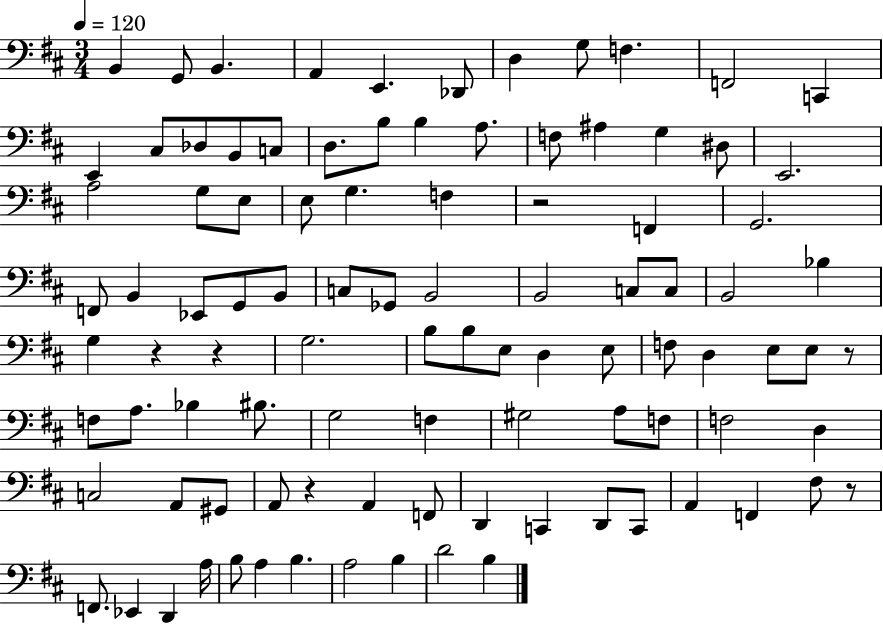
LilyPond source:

{
  \clef bass
  \numericTimeSignature
  \time 3/4
  \key d \major
  \tempo 4 = 120
  b,4 g,8 b,4. | a,4 e,4. des,8 | d4 g8 f4. | f,2 c,4 | \break e,4 cis8 des8 b,8 c8 | d8. b8 b4 a8. | f8 ais4 g4 dis8 | e,2. | \break a2 g8 e8 | e8 g4. f4 | r2 f,4 | g,2. | \break f,8 b,4 ees,8 g,8 b,8 | c8 ges,8 b,2 | b,2 c8 c8 | b,2 bes4 | \break g4 r4 r4 | g2. | b8 b8 e8 d4 e8 | f8 d4 e8 e8 r8 | \break f8 a8. bes4 bis8. | g2 f4 | gis2 a8 f8 | f2 d4 | \break c2 a,8 gis,8 | a,8 r4 a,4 f,8 | d,4 c,4 d,8 c,8 | a,4 f,4 fis8 r8 | \break f,8. ees,4 d,4 a16 | b8 a4 b4. | a2 b4 | d'2 b4 | \break \bar "|."
}